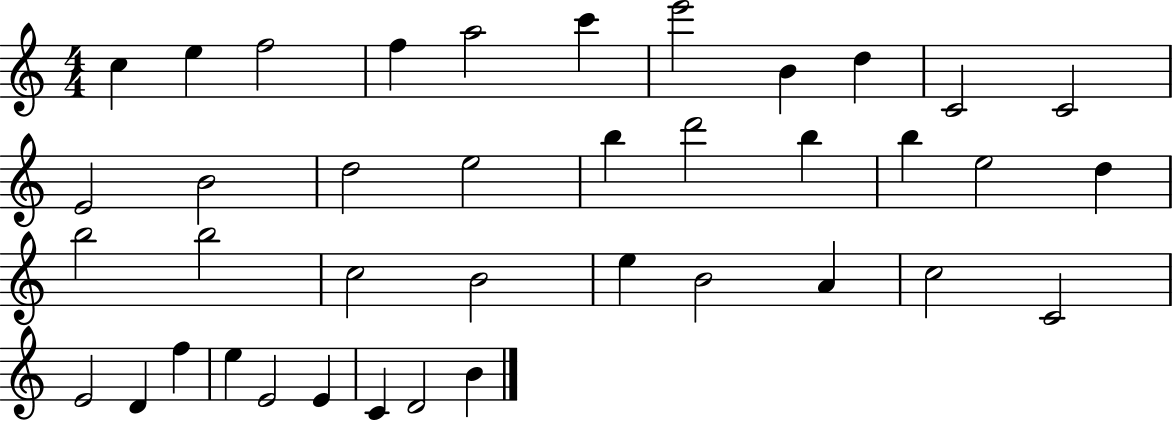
{
  \clef treble
  \numericTimeSignature
  \time 4/4
  \key c \major
  c''4 e''4 f''2 | f''4 a''2 c'''4 | e'''2 b'4 d''4 | c'2 c'2 | \break e'2 b'2 | d''2 e''2 | b''4 d'''2 b''4 | b''4 e''2 d''4 | \break b''2 b''2 | c''2 b'2 | e''4 b'2 a'4 | c''2 c'2 | \break e'2 d'4 f''4 | e''4 e'2 e'4 | c'4 d'2 b'4 | \bar "|."
}